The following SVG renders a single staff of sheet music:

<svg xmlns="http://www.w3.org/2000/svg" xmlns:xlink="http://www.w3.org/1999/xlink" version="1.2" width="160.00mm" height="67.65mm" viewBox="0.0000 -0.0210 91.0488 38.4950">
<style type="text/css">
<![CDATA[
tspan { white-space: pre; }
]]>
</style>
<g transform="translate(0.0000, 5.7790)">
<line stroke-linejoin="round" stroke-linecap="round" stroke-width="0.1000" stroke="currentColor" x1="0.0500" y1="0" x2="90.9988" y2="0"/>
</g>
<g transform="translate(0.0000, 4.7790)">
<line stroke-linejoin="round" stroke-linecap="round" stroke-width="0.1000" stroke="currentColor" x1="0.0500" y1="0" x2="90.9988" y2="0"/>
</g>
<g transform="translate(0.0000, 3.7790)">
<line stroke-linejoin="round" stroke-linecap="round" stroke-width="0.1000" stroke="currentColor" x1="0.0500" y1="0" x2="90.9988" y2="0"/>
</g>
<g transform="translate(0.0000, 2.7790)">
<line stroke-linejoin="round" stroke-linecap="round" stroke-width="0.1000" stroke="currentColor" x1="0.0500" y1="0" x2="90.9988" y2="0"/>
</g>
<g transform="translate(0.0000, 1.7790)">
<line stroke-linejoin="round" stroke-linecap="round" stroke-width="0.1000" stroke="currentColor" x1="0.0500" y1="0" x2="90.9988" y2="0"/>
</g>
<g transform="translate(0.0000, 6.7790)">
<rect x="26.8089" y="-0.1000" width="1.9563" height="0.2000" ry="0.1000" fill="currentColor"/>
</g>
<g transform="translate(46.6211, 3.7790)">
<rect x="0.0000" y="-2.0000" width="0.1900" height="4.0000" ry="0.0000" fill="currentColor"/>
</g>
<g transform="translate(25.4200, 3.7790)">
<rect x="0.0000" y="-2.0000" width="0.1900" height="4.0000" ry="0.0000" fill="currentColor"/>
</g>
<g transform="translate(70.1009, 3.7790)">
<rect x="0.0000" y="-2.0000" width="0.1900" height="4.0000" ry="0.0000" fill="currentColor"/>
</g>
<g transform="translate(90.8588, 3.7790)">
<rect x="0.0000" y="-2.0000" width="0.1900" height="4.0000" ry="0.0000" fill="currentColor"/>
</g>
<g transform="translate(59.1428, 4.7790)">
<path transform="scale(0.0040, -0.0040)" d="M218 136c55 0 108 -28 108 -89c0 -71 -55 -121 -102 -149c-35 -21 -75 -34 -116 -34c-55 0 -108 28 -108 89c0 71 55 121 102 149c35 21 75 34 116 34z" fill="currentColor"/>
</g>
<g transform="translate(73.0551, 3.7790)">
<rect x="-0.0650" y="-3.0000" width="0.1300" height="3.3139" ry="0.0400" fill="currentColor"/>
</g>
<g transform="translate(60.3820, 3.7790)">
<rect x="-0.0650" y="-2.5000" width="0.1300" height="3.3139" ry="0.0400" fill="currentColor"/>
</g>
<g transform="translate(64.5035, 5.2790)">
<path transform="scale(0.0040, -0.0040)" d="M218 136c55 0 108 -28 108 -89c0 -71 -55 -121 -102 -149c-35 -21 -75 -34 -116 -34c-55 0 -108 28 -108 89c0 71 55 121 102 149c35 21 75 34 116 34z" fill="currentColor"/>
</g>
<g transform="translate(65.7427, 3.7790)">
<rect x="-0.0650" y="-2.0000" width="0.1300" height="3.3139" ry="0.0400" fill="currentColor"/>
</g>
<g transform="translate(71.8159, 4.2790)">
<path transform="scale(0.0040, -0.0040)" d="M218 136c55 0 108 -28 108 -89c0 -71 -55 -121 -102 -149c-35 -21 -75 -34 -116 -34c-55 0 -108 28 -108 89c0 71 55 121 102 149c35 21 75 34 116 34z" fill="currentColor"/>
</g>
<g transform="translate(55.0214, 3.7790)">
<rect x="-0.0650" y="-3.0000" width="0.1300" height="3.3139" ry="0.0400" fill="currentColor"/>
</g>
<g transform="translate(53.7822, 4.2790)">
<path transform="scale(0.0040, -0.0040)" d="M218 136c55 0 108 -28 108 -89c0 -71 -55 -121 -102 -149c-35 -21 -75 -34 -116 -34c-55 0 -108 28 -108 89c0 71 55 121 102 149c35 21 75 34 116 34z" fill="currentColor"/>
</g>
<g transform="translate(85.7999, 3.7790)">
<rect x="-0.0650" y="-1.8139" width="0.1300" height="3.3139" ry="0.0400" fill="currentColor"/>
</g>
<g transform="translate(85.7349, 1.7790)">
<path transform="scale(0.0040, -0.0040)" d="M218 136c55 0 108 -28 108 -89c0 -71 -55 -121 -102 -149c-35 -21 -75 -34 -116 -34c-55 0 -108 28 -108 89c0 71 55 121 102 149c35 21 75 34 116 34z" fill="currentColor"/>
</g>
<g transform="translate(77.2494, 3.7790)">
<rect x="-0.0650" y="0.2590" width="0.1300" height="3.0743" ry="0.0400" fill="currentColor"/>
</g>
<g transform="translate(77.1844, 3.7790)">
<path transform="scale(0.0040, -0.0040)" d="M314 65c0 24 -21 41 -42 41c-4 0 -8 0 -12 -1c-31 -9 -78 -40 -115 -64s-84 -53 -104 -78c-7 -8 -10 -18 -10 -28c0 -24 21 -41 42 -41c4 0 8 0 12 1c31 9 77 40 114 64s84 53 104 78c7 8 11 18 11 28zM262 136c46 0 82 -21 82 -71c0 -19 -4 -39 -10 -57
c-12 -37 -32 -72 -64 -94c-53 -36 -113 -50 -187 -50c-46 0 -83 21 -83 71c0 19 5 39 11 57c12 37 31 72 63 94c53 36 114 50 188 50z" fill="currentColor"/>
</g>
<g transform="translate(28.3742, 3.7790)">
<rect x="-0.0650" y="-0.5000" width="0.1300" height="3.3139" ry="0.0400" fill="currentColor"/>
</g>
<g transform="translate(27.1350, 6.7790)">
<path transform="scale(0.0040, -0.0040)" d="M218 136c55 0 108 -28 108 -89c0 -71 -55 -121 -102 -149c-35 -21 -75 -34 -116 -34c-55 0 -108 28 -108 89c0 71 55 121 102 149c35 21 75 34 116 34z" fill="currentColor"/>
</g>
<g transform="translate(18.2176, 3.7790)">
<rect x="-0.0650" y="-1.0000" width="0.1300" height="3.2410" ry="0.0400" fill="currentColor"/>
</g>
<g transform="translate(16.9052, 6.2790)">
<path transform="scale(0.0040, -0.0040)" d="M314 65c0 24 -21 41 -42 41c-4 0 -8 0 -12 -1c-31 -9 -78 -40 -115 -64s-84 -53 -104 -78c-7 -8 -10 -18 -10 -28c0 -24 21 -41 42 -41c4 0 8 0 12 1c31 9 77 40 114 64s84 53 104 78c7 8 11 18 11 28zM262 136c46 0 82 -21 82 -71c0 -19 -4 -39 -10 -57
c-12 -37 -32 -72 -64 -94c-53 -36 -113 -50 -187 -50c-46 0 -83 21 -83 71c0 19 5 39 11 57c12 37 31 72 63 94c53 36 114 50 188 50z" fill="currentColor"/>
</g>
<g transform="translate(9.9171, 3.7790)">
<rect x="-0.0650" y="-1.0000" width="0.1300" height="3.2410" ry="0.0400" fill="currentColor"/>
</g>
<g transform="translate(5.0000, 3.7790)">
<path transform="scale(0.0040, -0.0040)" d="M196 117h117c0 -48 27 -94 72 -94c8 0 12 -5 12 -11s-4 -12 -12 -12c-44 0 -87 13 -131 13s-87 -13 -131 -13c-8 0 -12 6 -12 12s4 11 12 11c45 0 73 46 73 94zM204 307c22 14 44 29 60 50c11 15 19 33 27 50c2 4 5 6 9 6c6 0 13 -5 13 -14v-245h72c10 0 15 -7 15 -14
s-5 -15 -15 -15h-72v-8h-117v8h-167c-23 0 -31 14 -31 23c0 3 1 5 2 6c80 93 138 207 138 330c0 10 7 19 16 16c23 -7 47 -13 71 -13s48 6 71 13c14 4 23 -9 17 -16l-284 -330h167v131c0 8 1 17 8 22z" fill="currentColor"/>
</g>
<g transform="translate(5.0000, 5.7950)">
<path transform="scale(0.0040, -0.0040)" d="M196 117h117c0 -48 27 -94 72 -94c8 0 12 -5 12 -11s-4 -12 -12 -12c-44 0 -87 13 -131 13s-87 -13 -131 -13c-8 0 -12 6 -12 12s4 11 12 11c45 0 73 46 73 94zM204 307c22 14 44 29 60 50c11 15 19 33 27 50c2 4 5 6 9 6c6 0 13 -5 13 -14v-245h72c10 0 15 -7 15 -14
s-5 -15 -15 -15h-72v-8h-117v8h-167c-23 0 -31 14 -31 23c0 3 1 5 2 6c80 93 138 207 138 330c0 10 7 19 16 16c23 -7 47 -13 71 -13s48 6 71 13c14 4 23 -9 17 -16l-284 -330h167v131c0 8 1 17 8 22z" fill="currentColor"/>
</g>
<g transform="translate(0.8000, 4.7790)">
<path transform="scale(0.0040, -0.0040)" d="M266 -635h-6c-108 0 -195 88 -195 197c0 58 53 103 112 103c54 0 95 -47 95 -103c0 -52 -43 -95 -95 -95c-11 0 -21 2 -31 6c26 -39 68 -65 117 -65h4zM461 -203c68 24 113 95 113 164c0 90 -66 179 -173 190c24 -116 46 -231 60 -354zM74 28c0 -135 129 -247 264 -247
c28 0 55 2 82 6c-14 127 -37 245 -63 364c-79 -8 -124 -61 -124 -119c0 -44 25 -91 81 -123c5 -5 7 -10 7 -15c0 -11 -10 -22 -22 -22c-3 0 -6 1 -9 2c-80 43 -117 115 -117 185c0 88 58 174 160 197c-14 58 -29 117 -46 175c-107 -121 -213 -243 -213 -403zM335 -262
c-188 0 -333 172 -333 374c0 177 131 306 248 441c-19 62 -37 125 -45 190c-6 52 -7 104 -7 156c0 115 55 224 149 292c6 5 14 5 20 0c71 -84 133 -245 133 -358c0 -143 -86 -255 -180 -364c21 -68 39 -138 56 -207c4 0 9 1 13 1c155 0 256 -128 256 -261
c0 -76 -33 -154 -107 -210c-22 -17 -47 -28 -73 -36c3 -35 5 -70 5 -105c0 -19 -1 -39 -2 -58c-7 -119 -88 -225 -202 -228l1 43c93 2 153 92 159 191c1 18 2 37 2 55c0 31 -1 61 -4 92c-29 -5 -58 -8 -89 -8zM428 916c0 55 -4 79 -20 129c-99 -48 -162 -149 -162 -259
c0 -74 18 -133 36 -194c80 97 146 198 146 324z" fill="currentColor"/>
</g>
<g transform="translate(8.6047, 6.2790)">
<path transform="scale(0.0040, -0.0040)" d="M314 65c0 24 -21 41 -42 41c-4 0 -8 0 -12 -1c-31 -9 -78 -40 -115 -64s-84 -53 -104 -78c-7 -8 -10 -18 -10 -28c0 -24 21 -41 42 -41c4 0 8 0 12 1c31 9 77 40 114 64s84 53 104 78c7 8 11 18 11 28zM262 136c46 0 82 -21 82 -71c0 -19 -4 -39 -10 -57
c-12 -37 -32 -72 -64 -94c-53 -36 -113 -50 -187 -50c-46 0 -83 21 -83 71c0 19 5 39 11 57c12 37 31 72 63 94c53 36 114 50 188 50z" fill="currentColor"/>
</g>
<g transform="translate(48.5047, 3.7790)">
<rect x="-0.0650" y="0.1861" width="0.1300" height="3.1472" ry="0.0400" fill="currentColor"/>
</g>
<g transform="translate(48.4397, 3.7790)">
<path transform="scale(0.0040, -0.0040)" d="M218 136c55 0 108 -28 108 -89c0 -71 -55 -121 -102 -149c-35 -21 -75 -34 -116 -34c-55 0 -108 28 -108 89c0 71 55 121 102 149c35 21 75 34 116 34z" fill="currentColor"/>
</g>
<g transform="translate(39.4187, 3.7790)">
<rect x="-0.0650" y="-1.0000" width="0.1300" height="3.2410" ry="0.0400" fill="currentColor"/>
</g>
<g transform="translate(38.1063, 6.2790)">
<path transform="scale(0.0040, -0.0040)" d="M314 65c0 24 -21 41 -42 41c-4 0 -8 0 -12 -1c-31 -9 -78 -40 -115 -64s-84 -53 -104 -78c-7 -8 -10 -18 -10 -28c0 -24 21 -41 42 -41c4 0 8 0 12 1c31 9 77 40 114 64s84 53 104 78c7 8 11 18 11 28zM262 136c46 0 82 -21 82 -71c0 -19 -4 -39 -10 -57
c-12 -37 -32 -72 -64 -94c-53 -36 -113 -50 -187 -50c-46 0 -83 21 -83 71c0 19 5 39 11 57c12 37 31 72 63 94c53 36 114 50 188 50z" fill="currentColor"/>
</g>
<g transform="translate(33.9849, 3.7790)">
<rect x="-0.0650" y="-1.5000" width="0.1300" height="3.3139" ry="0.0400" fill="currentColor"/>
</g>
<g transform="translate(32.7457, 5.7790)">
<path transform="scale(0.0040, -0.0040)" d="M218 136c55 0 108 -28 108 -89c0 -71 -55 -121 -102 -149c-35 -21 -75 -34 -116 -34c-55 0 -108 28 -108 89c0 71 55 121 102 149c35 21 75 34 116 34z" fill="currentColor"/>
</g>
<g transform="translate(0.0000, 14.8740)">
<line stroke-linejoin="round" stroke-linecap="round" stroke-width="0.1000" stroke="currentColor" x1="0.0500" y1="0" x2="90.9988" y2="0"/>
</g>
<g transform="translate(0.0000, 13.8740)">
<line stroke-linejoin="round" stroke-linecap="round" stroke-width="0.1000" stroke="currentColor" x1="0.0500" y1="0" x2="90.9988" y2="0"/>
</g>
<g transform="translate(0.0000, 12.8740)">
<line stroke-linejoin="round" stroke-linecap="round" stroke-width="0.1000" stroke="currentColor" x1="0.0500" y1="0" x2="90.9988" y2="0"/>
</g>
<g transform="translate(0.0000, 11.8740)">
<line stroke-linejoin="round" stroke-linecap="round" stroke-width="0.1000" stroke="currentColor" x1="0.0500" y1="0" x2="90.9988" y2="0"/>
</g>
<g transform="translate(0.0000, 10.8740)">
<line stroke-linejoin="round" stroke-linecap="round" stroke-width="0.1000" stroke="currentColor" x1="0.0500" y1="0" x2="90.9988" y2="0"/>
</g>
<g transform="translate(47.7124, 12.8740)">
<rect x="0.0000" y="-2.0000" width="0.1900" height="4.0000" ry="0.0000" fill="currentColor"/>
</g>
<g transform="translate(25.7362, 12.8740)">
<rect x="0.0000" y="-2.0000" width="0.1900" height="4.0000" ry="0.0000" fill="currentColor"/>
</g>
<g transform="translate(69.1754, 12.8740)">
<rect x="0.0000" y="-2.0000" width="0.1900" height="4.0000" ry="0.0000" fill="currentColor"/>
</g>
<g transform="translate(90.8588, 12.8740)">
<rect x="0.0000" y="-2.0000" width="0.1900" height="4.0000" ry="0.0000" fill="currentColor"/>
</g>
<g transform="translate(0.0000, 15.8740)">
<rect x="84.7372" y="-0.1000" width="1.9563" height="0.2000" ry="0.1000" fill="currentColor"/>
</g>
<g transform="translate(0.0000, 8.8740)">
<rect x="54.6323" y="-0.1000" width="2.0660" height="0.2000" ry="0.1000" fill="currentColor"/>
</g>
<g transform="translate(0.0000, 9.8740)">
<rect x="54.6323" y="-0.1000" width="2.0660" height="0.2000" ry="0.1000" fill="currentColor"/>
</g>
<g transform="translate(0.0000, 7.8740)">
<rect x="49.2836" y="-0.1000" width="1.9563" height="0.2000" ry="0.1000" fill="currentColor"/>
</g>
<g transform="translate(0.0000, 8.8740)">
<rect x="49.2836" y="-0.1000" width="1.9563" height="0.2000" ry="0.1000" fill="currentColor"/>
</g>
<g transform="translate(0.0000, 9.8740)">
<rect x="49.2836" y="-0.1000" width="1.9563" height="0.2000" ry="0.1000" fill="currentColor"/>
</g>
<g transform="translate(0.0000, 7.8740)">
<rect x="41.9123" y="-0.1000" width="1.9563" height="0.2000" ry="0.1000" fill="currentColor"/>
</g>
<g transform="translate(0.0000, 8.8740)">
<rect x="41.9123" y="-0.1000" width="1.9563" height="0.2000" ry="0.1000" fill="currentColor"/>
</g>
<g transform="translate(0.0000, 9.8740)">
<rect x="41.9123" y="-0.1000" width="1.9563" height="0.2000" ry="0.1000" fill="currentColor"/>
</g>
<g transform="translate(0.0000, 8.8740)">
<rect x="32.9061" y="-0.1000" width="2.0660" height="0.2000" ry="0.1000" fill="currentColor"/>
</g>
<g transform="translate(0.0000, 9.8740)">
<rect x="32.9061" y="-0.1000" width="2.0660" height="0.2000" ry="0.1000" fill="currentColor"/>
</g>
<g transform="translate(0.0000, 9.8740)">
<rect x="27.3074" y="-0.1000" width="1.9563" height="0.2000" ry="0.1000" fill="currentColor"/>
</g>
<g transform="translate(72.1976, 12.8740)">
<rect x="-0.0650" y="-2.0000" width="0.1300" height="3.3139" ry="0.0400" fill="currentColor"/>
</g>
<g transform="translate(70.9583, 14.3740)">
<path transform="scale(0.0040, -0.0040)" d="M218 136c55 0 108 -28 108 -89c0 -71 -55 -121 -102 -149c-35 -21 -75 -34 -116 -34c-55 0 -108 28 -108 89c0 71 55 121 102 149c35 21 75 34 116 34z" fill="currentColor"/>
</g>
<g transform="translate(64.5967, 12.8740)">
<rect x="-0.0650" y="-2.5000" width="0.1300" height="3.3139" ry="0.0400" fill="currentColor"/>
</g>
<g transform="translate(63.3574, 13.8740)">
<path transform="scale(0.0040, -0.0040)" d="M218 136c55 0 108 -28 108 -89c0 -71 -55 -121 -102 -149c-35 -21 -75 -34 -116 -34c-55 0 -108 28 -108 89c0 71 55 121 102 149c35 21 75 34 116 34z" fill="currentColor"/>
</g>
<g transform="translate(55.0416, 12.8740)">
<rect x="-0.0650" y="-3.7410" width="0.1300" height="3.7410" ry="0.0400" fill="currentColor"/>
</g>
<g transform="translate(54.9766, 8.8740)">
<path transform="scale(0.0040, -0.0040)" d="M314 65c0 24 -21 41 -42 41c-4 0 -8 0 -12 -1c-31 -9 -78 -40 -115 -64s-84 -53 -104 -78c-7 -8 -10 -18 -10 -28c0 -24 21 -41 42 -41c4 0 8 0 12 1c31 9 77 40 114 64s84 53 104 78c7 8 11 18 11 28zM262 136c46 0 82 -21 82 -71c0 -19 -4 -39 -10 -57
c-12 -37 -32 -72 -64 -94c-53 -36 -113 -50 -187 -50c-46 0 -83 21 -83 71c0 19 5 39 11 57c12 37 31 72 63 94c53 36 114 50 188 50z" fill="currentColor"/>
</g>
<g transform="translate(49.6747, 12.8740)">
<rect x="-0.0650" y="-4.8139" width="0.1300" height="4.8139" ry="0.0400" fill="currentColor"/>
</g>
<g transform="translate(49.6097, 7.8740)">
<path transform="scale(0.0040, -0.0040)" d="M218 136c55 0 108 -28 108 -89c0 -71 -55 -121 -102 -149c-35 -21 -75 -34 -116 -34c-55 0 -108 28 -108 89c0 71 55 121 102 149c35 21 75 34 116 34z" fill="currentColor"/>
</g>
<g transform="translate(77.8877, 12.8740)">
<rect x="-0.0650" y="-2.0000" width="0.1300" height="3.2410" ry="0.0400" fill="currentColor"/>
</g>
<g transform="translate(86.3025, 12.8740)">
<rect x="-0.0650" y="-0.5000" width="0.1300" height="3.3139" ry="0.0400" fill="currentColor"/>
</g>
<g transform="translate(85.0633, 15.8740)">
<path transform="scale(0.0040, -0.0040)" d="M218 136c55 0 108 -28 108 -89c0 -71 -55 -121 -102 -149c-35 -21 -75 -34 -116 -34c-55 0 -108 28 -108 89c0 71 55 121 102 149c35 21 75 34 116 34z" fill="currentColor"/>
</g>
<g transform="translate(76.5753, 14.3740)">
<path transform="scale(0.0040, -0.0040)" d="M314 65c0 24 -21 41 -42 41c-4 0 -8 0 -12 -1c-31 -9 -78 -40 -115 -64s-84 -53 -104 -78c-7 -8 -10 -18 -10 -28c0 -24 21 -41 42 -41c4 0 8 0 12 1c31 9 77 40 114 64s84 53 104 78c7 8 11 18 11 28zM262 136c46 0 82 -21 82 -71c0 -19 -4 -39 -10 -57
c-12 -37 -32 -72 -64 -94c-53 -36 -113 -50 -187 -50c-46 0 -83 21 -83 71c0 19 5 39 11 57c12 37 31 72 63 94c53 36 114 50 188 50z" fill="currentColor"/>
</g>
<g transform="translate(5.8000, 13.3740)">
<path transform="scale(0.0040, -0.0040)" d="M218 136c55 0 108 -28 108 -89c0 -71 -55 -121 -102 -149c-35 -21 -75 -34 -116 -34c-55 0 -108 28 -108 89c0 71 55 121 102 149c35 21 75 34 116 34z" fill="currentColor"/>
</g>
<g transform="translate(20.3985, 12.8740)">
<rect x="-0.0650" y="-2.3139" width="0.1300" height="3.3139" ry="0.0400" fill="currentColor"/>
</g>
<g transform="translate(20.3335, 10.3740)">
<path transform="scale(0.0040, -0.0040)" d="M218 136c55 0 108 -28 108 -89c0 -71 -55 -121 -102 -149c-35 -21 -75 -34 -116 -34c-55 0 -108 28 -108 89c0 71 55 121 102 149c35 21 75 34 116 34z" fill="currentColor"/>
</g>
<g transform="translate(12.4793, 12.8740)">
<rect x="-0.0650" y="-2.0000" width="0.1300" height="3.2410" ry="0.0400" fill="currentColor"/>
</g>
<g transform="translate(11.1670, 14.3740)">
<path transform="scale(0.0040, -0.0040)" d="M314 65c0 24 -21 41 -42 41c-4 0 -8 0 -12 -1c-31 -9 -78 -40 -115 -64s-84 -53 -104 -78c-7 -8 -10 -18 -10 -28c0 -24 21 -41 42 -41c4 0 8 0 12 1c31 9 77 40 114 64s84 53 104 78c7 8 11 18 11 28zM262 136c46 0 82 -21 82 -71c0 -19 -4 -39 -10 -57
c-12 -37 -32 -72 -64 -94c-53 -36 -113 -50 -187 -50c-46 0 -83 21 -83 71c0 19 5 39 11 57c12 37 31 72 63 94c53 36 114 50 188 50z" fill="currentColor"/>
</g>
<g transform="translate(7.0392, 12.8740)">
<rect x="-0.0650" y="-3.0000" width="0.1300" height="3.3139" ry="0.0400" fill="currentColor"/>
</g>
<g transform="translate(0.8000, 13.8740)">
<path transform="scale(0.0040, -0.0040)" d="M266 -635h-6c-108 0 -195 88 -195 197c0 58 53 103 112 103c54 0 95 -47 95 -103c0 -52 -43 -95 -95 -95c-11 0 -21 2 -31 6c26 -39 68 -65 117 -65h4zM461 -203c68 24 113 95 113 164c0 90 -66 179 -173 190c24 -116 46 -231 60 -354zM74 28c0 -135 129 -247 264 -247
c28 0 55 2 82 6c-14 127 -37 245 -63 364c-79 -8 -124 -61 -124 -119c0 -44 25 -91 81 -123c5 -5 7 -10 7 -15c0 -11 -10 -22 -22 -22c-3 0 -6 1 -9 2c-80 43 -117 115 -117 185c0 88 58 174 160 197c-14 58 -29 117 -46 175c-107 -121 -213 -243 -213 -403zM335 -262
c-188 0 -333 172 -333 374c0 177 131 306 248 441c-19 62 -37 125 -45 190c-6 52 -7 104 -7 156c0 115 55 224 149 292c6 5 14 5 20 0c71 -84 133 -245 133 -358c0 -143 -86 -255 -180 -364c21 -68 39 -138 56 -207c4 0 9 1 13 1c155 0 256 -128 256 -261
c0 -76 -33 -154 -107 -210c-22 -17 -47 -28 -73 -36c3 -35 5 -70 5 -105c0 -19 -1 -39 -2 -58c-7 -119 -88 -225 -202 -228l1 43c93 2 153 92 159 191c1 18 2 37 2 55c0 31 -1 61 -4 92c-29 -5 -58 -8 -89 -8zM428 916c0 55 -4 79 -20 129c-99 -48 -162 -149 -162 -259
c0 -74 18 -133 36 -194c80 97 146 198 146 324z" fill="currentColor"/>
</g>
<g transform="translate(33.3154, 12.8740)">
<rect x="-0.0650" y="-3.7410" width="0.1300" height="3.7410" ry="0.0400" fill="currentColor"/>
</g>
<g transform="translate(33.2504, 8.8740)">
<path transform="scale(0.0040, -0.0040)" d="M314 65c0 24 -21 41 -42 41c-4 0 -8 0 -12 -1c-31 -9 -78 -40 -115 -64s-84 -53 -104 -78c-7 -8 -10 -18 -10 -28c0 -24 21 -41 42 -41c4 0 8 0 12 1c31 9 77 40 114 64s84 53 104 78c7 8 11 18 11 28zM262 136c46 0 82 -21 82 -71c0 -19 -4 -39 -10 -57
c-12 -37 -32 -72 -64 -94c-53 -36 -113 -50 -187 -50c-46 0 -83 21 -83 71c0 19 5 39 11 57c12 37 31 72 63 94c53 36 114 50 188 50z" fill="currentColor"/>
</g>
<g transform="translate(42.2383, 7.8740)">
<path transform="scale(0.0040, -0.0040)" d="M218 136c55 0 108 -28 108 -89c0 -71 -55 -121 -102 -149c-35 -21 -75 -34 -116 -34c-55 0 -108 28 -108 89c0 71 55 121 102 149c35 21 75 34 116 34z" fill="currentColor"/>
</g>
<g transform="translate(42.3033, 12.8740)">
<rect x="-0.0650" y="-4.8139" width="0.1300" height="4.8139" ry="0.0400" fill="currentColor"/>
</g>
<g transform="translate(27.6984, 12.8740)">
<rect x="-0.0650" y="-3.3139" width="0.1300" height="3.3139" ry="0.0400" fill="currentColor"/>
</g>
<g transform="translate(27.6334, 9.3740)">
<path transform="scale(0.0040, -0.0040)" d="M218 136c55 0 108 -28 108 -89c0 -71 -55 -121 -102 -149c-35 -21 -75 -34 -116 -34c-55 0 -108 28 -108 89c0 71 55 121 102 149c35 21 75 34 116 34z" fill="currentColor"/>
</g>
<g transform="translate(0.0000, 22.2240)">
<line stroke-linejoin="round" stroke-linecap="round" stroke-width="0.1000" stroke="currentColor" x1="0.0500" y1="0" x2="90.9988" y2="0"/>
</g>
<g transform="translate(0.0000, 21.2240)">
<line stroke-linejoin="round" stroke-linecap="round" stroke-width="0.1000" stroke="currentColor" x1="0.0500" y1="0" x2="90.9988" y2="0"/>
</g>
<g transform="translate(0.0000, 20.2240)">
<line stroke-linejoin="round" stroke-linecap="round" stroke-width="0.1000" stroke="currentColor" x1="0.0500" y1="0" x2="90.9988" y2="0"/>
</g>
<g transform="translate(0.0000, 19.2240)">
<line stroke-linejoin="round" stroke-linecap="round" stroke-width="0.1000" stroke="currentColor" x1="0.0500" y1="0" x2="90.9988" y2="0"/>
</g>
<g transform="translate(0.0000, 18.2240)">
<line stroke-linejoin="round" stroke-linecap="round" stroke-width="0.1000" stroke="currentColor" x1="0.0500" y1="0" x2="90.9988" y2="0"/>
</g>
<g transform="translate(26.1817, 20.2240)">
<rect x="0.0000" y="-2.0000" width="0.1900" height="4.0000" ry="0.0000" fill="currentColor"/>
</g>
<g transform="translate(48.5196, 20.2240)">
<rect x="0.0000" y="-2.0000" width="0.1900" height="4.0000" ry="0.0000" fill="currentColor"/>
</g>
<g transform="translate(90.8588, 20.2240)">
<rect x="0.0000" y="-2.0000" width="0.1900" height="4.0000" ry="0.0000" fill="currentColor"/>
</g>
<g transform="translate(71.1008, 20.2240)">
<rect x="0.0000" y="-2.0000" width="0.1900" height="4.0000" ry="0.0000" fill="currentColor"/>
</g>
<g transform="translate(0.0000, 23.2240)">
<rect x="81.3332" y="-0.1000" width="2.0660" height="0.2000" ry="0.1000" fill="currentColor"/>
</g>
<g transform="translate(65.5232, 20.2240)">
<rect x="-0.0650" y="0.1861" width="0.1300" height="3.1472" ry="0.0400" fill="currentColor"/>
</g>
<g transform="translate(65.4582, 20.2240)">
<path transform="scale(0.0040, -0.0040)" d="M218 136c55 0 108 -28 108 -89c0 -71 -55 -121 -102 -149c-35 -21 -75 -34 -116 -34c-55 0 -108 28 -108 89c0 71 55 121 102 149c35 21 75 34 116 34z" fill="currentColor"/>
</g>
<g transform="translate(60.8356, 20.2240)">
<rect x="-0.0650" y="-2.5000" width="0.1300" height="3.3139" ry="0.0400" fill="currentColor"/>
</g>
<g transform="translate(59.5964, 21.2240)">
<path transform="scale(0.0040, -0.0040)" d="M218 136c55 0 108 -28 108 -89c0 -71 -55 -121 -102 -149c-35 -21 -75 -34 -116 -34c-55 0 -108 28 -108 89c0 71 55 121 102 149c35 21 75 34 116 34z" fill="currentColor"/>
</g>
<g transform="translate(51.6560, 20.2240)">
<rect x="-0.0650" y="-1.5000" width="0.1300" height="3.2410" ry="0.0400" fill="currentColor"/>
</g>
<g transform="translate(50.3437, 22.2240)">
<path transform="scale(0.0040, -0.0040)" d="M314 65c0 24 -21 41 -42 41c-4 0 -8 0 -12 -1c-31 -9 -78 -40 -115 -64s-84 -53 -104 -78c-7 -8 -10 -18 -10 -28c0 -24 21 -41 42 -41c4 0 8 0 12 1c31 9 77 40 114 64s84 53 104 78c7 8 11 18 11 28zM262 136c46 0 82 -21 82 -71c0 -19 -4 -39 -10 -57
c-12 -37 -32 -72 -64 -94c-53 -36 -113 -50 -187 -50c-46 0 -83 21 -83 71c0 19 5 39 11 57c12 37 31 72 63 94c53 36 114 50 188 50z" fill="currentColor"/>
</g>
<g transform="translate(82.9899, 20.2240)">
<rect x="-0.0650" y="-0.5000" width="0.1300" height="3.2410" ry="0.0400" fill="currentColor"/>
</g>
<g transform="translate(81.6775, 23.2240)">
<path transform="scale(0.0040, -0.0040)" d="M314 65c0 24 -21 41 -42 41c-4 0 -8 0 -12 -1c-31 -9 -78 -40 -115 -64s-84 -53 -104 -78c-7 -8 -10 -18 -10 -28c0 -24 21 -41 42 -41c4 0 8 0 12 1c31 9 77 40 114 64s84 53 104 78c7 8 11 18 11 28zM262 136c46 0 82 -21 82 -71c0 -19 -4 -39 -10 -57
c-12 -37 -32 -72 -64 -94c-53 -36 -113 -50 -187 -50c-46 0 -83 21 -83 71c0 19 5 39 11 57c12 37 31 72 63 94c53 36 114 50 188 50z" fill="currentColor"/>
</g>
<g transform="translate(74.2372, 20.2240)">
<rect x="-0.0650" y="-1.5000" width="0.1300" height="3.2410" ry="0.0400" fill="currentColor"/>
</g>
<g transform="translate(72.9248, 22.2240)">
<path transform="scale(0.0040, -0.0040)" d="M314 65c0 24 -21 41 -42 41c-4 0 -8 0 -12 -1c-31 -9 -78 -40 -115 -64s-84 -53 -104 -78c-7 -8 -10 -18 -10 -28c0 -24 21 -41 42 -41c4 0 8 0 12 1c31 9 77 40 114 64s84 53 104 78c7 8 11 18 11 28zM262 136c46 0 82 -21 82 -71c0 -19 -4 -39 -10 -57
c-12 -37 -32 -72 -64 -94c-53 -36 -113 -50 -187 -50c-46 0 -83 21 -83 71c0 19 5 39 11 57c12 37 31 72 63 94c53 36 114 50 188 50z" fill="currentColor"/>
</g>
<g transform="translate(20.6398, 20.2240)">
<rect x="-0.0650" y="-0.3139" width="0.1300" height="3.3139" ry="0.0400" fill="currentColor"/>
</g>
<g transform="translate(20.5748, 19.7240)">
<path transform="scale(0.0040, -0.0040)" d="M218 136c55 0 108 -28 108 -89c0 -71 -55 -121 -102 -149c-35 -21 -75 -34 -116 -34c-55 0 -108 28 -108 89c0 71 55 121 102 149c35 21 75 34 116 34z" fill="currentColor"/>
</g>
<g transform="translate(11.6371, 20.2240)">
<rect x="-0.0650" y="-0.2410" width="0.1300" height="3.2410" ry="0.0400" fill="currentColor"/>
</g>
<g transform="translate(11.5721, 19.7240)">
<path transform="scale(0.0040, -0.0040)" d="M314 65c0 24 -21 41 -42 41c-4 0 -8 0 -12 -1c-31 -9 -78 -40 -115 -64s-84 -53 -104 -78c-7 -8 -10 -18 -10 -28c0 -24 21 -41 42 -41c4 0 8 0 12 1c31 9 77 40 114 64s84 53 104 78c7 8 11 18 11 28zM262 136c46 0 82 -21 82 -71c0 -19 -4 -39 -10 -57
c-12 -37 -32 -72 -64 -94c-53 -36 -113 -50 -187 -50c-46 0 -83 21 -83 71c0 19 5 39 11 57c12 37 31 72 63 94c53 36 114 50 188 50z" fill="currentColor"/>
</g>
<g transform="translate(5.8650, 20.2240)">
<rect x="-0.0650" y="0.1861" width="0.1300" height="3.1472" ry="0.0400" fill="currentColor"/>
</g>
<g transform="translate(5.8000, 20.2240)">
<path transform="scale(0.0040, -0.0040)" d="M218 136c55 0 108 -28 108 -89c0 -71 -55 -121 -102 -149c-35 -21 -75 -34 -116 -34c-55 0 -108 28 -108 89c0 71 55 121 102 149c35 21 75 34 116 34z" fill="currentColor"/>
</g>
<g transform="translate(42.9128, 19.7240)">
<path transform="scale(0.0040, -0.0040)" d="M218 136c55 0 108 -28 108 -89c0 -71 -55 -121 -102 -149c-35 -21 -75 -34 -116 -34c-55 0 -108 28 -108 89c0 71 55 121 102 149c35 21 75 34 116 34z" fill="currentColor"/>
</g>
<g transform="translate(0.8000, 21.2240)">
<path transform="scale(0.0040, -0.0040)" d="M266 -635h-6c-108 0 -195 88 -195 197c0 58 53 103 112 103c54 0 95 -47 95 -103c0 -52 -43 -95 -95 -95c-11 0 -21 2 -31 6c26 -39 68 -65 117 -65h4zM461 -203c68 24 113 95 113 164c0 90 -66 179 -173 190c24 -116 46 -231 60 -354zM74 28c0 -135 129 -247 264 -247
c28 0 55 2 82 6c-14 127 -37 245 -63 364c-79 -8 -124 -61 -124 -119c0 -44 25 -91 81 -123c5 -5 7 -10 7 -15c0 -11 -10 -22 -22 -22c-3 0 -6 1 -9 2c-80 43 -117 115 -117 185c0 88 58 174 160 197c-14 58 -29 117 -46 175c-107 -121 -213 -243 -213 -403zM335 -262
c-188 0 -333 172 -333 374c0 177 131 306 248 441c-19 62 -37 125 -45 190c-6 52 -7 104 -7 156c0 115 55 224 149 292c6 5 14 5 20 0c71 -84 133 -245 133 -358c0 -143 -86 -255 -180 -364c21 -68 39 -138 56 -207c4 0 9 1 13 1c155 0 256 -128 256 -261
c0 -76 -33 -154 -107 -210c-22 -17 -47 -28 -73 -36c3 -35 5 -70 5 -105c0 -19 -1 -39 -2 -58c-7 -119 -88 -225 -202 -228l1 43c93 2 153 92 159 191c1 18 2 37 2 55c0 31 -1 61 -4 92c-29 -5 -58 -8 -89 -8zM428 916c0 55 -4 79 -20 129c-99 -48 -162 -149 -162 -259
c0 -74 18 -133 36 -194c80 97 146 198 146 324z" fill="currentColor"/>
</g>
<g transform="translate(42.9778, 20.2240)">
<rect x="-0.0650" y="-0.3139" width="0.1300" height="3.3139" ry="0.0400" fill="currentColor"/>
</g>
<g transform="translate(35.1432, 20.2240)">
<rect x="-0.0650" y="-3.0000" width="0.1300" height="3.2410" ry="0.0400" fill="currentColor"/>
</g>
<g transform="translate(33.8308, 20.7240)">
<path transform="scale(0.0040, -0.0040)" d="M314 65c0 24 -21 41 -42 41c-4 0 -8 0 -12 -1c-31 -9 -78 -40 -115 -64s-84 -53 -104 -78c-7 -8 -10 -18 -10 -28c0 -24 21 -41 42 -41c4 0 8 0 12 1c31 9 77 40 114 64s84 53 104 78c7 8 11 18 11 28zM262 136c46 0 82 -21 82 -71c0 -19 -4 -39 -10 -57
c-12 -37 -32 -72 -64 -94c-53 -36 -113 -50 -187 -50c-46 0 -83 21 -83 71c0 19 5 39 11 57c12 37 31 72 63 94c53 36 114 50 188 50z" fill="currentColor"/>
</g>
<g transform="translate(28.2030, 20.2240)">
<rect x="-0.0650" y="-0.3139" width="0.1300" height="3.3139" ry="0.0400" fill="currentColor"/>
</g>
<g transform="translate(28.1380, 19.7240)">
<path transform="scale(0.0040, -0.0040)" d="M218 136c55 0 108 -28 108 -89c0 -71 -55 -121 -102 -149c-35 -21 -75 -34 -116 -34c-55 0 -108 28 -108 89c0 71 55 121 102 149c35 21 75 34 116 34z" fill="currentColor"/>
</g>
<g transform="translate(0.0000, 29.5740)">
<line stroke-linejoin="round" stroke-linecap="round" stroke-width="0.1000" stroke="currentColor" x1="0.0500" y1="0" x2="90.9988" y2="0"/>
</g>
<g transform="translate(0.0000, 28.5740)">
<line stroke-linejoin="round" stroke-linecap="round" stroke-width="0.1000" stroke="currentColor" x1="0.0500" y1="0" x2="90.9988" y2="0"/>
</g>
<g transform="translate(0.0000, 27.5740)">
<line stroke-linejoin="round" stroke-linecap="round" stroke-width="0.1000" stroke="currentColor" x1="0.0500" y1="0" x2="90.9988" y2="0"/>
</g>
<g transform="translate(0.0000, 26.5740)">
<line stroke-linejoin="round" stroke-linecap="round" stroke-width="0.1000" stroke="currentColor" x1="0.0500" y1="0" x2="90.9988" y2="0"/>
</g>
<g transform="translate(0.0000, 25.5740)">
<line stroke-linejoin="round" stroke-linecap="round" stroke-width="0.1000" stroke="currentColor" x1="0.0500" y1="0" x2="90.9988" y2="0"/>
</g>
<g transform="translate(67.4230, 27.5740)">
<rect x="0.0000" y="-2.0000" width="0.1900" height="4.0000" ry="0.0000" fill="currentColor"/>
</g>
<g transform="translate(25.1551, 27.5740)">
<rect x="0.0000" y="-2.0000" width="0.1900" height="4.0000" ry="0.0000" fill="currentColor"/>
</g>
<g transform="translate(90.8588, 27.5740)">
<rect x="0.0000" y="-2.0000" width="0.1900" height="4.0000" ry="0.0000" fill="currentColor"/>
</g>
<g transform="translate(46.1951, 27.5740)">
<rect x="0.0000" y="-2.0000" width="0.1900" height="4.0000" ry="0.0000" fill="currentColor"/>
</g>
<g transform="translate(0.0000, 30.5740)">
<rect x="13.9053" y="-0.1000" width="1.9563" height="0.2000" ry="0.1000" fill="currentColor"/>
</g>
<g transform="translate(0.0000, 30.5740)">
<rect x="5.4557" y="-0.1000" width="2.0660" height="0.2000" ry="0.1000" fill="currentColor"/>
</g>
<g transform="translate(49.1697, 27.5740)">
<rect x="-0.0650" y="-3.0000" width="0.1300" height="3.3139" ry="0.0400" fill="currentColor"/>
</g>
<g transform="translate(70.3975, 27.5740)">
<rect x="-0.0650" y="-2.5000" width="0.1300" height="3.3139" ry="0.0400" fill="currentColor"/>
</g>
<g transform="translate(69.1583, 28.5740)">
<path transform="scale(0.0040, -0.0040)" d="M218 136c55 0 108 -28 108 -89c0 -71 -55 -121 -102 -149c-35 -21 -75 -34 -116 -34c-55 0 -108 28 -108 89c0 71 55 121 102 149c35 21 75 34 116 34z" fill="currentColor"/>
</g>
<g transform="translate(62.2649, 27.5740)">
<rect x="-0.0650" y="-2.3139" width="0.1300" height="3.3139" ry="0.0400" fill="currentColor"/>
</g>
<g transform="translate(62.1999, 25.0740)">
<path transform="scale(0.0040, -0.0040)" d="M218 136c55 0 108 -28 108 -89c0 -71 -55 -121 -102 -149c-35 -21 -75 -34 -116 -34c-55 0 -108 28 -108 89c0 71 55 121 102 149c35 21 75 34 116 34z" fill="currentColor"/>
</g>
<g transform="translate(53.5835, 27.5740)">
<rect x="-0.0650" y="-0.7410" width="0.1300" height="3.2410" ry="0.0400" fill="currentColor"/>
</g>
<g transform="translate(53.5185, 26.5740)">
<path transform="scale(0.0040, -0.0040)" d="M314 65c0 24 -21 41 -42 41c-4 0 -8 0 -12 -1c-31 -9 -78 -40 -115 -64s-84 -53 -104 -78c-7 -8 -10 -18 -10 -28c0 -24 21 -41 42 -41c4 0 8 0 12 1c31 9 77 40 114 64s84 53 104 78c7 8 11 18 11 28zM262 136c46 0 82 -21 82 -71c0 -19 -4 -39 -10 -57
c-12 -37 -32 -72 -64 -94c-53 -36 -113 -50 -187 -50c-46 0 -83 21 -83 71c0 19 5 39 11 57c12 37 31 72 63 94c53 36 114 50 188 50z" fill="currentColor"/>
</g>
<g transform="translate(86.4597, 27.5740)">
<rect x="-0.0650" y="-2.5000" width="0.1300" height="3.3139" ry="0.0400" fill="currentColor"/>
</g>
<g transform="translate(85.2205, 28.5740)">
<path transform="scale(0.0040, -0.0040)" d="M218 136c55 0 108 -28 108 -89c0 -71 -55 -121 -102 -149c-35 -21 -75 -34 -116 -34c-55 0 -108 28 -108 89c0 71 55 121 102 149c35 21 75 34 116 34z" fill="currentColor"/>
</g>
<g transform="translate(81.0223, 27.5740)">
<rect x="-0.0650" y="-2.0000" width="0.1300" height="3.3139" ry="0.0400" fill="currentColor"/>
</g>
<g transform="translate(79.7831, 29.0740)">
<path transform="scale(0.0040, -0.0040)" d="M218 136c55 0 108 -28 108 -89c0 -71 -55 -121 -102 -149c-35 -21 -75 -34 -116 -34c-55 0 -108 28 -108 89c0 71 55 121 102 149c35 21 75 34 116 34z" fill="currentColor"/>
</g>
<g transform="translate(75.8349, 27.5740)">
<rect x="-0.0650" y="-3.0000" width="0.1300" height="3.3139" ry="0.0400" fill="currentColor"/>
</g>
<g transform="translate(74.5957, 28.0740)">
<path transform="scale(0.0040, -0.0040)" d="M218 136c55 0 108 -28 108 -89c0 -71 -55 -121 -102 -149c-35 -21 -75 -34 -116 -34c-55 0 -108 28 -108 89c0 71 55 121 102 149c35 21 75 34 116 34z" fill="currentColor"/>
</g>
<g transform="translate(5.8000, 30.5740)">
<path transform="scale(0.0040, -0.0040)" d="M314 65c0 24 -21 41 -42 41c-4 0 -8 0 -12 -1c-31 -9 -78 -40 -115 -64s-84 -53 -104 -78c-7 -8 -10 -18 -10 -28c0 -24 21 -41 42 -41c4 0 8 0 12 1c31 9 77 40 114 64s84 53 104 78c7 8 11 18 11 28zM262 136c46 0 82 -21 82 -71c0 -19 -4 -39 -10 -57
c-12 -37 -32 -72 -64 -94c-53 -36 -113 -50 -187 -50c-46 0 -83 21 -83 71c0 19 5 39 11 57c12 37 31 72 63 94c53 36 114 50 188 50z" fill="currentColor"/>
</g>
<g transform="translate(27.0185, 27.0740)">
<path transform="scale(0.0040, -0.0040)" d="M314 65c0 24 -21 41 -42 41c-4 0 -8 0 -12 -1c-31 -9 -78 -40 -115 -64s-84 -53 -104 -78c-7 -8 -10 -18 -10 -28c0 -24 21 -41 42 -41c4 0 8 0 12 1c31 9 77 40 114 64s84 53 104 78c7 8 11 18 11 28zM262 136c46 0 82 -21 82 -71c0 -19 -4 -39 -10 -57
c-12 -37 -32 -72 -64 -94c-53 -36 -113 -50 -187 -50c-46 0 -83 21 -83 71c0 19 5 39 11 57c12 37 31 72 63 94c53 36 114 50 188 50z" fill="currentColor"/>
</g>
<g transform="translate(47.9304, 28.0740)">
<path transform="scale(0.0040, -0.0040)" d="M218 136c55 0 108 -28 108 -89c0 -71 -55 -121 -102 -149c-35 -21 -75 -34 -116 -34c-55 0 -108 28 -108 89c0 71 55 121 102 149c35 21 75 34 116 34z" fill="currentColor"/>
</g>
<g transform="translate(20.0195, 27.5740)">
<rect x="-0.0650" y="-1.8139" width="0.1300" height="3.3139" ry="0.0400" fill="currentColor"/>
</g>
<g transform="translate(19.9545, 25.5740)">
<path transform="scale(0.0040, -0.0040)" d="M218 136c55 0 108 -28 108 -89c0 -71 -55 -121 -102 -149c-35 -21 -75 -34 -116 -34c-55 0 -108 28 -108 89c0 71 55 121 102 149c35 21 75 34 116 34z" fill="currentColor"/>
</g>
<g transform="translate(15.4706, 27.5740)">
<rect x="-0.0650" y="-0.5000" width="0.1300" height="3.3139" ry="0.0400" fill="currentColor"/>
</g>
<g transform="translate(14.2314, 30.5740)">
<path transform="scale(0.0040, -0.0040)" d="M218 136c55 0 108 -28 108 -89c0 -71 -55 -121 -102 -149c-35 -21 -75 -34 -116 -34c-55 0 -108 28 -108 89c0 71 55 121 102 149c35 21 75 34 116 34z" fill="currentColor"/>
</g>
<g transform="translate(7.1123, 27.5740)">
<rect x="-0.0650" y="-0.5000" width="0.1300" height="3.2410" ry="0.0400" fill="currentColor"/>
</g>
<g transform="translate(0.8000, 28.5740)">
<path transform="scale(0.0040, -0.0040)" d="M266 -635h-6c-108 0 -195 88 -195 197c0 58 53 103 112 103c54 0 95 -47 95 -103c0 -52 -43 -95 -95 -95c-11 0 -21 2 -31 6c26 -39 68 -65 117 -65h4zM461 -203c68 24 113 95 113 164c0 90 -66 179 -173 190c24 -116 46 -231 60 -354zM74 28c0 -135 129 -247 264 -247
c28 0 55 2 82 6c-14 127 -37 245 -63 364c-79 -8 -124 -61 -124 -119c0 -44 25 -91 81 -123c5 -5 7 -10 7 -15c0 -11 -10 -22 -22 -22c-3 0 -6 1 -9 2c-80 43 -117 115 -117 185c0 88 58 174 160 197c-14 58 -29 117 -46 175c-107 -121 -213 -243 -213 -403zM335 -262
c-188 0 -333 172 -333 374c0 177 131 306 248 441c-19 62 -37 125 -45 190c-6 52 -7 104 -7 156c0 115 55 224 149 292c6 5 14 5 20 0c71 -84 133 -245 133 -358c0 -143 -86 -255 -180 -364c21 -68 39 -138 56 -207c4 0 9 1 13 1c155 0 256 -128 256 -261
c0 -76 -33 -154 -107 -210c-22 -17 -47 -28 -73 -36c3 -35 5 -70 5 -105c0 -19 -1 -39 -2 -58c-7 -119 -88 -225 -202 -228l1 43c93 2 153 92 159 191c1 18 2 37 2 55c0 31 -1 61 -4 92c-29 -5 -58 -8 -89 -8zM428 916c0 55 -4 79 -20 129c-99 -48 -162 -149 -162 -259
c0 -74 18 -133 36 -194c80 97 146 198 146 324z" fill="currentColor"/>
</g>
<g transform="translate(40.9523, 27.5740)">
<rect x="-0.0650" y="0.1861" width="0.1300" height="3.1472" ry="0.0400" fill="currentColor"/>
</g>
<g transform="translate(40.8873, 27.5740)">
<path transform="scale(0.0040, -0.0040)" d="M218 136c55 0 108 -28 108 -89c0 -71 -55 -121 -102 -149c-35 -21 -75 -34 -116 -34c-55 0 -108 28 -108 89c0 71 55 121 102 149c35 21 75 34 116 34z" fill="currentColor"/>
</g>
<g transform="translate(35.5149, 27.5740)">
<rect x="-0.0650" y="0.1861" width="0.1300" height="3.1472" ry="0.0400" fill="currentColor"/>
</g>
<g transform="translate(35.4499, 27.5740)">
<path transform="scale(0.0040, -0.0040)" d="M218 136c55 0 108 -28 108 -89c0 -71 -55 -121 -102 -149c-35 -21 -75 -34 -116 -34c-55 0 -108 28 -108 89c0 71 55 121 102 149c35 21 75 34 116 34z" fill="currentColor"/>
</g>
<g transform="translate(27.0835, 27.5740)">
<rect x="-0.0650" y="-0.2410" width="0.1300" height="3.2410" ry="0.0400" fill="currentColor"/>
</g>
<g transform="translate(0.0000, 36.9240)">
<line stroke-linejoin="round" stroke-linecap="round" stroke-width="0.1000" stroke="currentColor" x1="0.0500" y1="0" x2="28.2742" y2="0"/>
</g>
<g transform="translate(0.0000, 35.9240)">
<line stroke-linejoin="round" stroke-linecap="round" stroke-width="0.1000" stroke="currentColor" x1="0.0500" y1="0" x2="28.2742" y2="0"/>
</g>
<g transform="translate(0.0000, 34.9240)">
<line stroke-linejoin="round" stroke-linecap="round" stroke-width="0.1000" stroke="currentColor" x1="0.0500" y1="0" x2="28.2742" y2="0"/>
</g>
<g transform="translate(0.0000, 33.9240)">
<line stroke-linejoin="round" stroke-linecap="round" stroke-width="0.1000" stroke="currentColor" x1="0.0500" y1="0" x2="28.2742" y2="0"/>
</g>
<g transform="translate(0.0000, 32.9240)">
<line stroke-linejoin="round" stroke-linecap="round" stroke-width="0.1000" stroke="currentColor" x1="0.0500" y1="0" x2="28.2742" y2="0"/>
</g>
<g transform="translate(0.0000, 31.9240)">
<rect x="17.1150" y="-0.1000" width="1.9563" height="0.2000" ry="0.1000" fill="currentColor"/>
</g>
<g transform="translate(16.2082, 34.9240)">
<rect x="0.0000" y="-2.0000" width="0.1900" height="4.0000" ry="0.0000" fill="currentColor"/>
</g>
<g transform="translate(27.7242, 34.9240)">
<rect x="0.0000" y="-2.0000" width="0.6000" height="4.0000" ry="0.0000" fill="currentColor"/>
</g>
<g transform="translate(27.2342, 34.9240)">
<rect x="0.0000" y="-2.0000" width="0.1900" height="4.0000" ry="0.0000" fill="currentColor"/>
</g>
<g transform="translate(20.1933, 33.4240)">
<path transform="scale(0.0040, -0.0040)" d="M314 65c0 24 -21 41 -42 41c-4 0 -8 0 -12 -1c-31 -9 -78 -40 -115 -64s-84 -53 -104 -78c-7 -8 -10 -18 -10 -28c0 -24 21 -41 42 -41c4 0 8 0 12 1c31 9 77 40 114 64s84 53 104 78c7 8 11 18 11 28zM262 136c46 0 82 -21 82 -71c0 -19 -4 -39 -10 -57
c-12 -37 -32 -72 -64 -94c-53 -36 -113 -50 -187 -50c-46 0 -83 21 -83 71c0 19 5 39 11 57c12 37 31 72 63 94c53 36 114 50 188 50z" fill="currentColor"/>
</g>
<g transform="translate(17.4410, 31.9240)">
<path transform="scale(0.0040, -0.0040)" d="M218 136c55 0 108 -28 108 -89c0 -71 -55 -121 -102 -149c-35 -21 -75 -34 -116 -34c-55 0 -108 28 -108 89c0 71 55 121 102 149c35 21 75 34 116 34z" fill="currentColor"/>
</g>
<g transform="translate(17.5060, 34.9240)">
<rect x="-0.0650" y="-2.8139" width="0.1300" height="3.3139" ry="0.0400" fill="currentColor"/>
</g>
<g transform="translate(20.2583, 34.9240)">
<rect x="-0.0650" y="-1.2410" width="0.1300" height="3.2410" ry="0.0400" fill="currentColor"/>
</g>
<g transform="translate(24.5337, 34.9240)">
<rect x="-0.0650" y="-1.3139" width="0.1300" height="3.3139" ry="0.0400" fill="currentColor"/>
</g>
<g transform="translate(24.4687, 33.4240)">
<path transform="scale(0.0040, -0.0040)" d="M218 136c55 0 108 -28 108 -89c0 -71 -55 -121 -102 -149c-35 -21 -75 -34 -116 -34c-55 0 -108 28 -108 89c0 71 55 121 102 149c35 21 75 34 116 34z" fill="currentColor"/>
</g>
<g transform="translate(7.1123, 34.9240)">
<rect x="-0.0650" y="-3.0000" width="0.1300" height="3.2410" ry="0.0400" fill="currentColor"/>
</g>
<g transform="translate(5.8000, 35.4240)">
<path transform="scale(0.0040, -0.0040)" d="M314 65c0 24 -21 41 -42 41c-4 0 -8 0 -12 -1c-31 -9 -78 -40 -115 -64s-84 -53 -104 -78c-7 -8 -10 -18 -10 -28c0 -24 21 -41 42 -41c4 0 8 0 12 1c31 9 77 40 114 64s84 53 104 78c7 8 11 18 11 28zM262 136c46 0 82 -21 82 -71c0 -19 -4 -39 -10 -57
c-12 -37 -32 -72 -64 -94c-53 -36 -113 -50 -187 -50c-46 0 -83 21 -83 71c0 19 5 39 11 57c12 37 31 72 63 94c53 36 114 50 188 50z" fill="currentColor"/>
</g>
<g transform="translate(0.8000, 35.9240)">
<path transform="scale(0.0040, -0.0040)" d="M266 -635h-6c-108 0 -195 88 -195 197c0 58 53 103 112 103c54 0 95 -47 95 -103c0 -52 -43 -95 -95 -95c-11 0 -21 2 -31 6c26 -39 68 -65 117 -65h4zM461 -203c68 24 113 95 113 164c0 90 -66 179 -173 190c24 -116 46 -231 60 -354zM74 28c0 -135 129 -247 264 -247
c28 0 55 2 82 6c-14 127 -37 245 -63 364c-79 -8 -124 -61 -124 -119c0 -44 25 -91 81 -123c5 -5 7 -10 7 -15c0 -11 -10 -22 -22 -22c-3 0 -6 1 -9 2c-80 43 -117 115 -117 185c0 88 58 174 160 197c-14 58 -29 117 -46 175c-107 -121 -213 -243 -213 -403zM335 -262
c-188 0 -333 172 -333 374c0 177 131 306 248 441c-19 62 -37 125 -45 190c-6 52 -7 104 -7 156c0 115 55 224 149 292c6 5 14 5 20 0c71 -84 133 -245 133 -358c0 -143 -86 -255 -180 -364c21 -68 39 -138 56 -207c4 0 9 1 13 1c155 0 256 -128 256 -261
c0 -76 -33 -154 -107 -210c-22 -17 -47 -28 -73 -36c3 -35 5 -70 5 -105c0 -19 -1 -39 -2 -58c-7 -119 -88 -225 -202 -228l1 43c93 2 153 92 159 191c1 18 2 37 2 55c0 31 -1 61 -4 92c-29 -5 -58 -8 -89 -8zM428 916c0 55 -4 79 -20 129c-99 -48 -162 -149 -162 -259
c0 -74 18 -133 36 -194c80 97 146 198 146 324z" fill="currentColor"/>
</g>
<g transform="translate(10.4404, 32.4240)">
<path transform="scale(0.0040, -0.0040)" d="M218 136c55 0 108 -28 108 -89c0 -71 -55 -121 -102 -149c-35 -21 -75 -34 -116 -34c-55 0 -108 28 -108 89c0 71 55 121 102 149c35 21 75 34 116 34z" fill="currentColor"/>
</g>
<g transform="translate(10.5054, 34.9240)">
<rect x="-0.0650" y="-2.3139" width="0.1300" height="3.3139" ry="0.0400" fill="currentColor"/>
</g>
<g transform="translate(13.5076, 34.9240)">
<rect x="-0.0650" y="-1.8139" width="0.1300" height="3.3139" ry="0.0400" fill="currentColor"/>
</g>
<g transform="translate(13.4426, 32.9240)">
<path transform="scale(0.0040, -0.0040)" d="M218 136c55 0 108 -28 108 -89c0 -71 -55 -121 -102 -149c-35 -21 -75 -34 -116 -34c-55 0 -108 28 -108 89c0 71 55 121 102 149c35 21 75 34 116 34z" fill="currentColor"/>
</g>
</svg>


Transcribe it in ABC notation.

X:1
T:
M:4/4
L:1/8
K:C
D4 D4 | C2 E2 D4 | B2 A2 G2 F2 | A2 B4 f2 |
A2 F4 g2 | b2 c'4 e'2 | e'2 c'4 G2 | F2 F4 C2 |
B2 c4 c2 | c2 A4 c2 | E4 G2 B2 | E4 C4 |
C4 C2 f2 | c4 B2 B2 | A2 d4 g2 | G2 A2 F2 G2 |
A4 g2 f2 | a2 e4 e2 |]